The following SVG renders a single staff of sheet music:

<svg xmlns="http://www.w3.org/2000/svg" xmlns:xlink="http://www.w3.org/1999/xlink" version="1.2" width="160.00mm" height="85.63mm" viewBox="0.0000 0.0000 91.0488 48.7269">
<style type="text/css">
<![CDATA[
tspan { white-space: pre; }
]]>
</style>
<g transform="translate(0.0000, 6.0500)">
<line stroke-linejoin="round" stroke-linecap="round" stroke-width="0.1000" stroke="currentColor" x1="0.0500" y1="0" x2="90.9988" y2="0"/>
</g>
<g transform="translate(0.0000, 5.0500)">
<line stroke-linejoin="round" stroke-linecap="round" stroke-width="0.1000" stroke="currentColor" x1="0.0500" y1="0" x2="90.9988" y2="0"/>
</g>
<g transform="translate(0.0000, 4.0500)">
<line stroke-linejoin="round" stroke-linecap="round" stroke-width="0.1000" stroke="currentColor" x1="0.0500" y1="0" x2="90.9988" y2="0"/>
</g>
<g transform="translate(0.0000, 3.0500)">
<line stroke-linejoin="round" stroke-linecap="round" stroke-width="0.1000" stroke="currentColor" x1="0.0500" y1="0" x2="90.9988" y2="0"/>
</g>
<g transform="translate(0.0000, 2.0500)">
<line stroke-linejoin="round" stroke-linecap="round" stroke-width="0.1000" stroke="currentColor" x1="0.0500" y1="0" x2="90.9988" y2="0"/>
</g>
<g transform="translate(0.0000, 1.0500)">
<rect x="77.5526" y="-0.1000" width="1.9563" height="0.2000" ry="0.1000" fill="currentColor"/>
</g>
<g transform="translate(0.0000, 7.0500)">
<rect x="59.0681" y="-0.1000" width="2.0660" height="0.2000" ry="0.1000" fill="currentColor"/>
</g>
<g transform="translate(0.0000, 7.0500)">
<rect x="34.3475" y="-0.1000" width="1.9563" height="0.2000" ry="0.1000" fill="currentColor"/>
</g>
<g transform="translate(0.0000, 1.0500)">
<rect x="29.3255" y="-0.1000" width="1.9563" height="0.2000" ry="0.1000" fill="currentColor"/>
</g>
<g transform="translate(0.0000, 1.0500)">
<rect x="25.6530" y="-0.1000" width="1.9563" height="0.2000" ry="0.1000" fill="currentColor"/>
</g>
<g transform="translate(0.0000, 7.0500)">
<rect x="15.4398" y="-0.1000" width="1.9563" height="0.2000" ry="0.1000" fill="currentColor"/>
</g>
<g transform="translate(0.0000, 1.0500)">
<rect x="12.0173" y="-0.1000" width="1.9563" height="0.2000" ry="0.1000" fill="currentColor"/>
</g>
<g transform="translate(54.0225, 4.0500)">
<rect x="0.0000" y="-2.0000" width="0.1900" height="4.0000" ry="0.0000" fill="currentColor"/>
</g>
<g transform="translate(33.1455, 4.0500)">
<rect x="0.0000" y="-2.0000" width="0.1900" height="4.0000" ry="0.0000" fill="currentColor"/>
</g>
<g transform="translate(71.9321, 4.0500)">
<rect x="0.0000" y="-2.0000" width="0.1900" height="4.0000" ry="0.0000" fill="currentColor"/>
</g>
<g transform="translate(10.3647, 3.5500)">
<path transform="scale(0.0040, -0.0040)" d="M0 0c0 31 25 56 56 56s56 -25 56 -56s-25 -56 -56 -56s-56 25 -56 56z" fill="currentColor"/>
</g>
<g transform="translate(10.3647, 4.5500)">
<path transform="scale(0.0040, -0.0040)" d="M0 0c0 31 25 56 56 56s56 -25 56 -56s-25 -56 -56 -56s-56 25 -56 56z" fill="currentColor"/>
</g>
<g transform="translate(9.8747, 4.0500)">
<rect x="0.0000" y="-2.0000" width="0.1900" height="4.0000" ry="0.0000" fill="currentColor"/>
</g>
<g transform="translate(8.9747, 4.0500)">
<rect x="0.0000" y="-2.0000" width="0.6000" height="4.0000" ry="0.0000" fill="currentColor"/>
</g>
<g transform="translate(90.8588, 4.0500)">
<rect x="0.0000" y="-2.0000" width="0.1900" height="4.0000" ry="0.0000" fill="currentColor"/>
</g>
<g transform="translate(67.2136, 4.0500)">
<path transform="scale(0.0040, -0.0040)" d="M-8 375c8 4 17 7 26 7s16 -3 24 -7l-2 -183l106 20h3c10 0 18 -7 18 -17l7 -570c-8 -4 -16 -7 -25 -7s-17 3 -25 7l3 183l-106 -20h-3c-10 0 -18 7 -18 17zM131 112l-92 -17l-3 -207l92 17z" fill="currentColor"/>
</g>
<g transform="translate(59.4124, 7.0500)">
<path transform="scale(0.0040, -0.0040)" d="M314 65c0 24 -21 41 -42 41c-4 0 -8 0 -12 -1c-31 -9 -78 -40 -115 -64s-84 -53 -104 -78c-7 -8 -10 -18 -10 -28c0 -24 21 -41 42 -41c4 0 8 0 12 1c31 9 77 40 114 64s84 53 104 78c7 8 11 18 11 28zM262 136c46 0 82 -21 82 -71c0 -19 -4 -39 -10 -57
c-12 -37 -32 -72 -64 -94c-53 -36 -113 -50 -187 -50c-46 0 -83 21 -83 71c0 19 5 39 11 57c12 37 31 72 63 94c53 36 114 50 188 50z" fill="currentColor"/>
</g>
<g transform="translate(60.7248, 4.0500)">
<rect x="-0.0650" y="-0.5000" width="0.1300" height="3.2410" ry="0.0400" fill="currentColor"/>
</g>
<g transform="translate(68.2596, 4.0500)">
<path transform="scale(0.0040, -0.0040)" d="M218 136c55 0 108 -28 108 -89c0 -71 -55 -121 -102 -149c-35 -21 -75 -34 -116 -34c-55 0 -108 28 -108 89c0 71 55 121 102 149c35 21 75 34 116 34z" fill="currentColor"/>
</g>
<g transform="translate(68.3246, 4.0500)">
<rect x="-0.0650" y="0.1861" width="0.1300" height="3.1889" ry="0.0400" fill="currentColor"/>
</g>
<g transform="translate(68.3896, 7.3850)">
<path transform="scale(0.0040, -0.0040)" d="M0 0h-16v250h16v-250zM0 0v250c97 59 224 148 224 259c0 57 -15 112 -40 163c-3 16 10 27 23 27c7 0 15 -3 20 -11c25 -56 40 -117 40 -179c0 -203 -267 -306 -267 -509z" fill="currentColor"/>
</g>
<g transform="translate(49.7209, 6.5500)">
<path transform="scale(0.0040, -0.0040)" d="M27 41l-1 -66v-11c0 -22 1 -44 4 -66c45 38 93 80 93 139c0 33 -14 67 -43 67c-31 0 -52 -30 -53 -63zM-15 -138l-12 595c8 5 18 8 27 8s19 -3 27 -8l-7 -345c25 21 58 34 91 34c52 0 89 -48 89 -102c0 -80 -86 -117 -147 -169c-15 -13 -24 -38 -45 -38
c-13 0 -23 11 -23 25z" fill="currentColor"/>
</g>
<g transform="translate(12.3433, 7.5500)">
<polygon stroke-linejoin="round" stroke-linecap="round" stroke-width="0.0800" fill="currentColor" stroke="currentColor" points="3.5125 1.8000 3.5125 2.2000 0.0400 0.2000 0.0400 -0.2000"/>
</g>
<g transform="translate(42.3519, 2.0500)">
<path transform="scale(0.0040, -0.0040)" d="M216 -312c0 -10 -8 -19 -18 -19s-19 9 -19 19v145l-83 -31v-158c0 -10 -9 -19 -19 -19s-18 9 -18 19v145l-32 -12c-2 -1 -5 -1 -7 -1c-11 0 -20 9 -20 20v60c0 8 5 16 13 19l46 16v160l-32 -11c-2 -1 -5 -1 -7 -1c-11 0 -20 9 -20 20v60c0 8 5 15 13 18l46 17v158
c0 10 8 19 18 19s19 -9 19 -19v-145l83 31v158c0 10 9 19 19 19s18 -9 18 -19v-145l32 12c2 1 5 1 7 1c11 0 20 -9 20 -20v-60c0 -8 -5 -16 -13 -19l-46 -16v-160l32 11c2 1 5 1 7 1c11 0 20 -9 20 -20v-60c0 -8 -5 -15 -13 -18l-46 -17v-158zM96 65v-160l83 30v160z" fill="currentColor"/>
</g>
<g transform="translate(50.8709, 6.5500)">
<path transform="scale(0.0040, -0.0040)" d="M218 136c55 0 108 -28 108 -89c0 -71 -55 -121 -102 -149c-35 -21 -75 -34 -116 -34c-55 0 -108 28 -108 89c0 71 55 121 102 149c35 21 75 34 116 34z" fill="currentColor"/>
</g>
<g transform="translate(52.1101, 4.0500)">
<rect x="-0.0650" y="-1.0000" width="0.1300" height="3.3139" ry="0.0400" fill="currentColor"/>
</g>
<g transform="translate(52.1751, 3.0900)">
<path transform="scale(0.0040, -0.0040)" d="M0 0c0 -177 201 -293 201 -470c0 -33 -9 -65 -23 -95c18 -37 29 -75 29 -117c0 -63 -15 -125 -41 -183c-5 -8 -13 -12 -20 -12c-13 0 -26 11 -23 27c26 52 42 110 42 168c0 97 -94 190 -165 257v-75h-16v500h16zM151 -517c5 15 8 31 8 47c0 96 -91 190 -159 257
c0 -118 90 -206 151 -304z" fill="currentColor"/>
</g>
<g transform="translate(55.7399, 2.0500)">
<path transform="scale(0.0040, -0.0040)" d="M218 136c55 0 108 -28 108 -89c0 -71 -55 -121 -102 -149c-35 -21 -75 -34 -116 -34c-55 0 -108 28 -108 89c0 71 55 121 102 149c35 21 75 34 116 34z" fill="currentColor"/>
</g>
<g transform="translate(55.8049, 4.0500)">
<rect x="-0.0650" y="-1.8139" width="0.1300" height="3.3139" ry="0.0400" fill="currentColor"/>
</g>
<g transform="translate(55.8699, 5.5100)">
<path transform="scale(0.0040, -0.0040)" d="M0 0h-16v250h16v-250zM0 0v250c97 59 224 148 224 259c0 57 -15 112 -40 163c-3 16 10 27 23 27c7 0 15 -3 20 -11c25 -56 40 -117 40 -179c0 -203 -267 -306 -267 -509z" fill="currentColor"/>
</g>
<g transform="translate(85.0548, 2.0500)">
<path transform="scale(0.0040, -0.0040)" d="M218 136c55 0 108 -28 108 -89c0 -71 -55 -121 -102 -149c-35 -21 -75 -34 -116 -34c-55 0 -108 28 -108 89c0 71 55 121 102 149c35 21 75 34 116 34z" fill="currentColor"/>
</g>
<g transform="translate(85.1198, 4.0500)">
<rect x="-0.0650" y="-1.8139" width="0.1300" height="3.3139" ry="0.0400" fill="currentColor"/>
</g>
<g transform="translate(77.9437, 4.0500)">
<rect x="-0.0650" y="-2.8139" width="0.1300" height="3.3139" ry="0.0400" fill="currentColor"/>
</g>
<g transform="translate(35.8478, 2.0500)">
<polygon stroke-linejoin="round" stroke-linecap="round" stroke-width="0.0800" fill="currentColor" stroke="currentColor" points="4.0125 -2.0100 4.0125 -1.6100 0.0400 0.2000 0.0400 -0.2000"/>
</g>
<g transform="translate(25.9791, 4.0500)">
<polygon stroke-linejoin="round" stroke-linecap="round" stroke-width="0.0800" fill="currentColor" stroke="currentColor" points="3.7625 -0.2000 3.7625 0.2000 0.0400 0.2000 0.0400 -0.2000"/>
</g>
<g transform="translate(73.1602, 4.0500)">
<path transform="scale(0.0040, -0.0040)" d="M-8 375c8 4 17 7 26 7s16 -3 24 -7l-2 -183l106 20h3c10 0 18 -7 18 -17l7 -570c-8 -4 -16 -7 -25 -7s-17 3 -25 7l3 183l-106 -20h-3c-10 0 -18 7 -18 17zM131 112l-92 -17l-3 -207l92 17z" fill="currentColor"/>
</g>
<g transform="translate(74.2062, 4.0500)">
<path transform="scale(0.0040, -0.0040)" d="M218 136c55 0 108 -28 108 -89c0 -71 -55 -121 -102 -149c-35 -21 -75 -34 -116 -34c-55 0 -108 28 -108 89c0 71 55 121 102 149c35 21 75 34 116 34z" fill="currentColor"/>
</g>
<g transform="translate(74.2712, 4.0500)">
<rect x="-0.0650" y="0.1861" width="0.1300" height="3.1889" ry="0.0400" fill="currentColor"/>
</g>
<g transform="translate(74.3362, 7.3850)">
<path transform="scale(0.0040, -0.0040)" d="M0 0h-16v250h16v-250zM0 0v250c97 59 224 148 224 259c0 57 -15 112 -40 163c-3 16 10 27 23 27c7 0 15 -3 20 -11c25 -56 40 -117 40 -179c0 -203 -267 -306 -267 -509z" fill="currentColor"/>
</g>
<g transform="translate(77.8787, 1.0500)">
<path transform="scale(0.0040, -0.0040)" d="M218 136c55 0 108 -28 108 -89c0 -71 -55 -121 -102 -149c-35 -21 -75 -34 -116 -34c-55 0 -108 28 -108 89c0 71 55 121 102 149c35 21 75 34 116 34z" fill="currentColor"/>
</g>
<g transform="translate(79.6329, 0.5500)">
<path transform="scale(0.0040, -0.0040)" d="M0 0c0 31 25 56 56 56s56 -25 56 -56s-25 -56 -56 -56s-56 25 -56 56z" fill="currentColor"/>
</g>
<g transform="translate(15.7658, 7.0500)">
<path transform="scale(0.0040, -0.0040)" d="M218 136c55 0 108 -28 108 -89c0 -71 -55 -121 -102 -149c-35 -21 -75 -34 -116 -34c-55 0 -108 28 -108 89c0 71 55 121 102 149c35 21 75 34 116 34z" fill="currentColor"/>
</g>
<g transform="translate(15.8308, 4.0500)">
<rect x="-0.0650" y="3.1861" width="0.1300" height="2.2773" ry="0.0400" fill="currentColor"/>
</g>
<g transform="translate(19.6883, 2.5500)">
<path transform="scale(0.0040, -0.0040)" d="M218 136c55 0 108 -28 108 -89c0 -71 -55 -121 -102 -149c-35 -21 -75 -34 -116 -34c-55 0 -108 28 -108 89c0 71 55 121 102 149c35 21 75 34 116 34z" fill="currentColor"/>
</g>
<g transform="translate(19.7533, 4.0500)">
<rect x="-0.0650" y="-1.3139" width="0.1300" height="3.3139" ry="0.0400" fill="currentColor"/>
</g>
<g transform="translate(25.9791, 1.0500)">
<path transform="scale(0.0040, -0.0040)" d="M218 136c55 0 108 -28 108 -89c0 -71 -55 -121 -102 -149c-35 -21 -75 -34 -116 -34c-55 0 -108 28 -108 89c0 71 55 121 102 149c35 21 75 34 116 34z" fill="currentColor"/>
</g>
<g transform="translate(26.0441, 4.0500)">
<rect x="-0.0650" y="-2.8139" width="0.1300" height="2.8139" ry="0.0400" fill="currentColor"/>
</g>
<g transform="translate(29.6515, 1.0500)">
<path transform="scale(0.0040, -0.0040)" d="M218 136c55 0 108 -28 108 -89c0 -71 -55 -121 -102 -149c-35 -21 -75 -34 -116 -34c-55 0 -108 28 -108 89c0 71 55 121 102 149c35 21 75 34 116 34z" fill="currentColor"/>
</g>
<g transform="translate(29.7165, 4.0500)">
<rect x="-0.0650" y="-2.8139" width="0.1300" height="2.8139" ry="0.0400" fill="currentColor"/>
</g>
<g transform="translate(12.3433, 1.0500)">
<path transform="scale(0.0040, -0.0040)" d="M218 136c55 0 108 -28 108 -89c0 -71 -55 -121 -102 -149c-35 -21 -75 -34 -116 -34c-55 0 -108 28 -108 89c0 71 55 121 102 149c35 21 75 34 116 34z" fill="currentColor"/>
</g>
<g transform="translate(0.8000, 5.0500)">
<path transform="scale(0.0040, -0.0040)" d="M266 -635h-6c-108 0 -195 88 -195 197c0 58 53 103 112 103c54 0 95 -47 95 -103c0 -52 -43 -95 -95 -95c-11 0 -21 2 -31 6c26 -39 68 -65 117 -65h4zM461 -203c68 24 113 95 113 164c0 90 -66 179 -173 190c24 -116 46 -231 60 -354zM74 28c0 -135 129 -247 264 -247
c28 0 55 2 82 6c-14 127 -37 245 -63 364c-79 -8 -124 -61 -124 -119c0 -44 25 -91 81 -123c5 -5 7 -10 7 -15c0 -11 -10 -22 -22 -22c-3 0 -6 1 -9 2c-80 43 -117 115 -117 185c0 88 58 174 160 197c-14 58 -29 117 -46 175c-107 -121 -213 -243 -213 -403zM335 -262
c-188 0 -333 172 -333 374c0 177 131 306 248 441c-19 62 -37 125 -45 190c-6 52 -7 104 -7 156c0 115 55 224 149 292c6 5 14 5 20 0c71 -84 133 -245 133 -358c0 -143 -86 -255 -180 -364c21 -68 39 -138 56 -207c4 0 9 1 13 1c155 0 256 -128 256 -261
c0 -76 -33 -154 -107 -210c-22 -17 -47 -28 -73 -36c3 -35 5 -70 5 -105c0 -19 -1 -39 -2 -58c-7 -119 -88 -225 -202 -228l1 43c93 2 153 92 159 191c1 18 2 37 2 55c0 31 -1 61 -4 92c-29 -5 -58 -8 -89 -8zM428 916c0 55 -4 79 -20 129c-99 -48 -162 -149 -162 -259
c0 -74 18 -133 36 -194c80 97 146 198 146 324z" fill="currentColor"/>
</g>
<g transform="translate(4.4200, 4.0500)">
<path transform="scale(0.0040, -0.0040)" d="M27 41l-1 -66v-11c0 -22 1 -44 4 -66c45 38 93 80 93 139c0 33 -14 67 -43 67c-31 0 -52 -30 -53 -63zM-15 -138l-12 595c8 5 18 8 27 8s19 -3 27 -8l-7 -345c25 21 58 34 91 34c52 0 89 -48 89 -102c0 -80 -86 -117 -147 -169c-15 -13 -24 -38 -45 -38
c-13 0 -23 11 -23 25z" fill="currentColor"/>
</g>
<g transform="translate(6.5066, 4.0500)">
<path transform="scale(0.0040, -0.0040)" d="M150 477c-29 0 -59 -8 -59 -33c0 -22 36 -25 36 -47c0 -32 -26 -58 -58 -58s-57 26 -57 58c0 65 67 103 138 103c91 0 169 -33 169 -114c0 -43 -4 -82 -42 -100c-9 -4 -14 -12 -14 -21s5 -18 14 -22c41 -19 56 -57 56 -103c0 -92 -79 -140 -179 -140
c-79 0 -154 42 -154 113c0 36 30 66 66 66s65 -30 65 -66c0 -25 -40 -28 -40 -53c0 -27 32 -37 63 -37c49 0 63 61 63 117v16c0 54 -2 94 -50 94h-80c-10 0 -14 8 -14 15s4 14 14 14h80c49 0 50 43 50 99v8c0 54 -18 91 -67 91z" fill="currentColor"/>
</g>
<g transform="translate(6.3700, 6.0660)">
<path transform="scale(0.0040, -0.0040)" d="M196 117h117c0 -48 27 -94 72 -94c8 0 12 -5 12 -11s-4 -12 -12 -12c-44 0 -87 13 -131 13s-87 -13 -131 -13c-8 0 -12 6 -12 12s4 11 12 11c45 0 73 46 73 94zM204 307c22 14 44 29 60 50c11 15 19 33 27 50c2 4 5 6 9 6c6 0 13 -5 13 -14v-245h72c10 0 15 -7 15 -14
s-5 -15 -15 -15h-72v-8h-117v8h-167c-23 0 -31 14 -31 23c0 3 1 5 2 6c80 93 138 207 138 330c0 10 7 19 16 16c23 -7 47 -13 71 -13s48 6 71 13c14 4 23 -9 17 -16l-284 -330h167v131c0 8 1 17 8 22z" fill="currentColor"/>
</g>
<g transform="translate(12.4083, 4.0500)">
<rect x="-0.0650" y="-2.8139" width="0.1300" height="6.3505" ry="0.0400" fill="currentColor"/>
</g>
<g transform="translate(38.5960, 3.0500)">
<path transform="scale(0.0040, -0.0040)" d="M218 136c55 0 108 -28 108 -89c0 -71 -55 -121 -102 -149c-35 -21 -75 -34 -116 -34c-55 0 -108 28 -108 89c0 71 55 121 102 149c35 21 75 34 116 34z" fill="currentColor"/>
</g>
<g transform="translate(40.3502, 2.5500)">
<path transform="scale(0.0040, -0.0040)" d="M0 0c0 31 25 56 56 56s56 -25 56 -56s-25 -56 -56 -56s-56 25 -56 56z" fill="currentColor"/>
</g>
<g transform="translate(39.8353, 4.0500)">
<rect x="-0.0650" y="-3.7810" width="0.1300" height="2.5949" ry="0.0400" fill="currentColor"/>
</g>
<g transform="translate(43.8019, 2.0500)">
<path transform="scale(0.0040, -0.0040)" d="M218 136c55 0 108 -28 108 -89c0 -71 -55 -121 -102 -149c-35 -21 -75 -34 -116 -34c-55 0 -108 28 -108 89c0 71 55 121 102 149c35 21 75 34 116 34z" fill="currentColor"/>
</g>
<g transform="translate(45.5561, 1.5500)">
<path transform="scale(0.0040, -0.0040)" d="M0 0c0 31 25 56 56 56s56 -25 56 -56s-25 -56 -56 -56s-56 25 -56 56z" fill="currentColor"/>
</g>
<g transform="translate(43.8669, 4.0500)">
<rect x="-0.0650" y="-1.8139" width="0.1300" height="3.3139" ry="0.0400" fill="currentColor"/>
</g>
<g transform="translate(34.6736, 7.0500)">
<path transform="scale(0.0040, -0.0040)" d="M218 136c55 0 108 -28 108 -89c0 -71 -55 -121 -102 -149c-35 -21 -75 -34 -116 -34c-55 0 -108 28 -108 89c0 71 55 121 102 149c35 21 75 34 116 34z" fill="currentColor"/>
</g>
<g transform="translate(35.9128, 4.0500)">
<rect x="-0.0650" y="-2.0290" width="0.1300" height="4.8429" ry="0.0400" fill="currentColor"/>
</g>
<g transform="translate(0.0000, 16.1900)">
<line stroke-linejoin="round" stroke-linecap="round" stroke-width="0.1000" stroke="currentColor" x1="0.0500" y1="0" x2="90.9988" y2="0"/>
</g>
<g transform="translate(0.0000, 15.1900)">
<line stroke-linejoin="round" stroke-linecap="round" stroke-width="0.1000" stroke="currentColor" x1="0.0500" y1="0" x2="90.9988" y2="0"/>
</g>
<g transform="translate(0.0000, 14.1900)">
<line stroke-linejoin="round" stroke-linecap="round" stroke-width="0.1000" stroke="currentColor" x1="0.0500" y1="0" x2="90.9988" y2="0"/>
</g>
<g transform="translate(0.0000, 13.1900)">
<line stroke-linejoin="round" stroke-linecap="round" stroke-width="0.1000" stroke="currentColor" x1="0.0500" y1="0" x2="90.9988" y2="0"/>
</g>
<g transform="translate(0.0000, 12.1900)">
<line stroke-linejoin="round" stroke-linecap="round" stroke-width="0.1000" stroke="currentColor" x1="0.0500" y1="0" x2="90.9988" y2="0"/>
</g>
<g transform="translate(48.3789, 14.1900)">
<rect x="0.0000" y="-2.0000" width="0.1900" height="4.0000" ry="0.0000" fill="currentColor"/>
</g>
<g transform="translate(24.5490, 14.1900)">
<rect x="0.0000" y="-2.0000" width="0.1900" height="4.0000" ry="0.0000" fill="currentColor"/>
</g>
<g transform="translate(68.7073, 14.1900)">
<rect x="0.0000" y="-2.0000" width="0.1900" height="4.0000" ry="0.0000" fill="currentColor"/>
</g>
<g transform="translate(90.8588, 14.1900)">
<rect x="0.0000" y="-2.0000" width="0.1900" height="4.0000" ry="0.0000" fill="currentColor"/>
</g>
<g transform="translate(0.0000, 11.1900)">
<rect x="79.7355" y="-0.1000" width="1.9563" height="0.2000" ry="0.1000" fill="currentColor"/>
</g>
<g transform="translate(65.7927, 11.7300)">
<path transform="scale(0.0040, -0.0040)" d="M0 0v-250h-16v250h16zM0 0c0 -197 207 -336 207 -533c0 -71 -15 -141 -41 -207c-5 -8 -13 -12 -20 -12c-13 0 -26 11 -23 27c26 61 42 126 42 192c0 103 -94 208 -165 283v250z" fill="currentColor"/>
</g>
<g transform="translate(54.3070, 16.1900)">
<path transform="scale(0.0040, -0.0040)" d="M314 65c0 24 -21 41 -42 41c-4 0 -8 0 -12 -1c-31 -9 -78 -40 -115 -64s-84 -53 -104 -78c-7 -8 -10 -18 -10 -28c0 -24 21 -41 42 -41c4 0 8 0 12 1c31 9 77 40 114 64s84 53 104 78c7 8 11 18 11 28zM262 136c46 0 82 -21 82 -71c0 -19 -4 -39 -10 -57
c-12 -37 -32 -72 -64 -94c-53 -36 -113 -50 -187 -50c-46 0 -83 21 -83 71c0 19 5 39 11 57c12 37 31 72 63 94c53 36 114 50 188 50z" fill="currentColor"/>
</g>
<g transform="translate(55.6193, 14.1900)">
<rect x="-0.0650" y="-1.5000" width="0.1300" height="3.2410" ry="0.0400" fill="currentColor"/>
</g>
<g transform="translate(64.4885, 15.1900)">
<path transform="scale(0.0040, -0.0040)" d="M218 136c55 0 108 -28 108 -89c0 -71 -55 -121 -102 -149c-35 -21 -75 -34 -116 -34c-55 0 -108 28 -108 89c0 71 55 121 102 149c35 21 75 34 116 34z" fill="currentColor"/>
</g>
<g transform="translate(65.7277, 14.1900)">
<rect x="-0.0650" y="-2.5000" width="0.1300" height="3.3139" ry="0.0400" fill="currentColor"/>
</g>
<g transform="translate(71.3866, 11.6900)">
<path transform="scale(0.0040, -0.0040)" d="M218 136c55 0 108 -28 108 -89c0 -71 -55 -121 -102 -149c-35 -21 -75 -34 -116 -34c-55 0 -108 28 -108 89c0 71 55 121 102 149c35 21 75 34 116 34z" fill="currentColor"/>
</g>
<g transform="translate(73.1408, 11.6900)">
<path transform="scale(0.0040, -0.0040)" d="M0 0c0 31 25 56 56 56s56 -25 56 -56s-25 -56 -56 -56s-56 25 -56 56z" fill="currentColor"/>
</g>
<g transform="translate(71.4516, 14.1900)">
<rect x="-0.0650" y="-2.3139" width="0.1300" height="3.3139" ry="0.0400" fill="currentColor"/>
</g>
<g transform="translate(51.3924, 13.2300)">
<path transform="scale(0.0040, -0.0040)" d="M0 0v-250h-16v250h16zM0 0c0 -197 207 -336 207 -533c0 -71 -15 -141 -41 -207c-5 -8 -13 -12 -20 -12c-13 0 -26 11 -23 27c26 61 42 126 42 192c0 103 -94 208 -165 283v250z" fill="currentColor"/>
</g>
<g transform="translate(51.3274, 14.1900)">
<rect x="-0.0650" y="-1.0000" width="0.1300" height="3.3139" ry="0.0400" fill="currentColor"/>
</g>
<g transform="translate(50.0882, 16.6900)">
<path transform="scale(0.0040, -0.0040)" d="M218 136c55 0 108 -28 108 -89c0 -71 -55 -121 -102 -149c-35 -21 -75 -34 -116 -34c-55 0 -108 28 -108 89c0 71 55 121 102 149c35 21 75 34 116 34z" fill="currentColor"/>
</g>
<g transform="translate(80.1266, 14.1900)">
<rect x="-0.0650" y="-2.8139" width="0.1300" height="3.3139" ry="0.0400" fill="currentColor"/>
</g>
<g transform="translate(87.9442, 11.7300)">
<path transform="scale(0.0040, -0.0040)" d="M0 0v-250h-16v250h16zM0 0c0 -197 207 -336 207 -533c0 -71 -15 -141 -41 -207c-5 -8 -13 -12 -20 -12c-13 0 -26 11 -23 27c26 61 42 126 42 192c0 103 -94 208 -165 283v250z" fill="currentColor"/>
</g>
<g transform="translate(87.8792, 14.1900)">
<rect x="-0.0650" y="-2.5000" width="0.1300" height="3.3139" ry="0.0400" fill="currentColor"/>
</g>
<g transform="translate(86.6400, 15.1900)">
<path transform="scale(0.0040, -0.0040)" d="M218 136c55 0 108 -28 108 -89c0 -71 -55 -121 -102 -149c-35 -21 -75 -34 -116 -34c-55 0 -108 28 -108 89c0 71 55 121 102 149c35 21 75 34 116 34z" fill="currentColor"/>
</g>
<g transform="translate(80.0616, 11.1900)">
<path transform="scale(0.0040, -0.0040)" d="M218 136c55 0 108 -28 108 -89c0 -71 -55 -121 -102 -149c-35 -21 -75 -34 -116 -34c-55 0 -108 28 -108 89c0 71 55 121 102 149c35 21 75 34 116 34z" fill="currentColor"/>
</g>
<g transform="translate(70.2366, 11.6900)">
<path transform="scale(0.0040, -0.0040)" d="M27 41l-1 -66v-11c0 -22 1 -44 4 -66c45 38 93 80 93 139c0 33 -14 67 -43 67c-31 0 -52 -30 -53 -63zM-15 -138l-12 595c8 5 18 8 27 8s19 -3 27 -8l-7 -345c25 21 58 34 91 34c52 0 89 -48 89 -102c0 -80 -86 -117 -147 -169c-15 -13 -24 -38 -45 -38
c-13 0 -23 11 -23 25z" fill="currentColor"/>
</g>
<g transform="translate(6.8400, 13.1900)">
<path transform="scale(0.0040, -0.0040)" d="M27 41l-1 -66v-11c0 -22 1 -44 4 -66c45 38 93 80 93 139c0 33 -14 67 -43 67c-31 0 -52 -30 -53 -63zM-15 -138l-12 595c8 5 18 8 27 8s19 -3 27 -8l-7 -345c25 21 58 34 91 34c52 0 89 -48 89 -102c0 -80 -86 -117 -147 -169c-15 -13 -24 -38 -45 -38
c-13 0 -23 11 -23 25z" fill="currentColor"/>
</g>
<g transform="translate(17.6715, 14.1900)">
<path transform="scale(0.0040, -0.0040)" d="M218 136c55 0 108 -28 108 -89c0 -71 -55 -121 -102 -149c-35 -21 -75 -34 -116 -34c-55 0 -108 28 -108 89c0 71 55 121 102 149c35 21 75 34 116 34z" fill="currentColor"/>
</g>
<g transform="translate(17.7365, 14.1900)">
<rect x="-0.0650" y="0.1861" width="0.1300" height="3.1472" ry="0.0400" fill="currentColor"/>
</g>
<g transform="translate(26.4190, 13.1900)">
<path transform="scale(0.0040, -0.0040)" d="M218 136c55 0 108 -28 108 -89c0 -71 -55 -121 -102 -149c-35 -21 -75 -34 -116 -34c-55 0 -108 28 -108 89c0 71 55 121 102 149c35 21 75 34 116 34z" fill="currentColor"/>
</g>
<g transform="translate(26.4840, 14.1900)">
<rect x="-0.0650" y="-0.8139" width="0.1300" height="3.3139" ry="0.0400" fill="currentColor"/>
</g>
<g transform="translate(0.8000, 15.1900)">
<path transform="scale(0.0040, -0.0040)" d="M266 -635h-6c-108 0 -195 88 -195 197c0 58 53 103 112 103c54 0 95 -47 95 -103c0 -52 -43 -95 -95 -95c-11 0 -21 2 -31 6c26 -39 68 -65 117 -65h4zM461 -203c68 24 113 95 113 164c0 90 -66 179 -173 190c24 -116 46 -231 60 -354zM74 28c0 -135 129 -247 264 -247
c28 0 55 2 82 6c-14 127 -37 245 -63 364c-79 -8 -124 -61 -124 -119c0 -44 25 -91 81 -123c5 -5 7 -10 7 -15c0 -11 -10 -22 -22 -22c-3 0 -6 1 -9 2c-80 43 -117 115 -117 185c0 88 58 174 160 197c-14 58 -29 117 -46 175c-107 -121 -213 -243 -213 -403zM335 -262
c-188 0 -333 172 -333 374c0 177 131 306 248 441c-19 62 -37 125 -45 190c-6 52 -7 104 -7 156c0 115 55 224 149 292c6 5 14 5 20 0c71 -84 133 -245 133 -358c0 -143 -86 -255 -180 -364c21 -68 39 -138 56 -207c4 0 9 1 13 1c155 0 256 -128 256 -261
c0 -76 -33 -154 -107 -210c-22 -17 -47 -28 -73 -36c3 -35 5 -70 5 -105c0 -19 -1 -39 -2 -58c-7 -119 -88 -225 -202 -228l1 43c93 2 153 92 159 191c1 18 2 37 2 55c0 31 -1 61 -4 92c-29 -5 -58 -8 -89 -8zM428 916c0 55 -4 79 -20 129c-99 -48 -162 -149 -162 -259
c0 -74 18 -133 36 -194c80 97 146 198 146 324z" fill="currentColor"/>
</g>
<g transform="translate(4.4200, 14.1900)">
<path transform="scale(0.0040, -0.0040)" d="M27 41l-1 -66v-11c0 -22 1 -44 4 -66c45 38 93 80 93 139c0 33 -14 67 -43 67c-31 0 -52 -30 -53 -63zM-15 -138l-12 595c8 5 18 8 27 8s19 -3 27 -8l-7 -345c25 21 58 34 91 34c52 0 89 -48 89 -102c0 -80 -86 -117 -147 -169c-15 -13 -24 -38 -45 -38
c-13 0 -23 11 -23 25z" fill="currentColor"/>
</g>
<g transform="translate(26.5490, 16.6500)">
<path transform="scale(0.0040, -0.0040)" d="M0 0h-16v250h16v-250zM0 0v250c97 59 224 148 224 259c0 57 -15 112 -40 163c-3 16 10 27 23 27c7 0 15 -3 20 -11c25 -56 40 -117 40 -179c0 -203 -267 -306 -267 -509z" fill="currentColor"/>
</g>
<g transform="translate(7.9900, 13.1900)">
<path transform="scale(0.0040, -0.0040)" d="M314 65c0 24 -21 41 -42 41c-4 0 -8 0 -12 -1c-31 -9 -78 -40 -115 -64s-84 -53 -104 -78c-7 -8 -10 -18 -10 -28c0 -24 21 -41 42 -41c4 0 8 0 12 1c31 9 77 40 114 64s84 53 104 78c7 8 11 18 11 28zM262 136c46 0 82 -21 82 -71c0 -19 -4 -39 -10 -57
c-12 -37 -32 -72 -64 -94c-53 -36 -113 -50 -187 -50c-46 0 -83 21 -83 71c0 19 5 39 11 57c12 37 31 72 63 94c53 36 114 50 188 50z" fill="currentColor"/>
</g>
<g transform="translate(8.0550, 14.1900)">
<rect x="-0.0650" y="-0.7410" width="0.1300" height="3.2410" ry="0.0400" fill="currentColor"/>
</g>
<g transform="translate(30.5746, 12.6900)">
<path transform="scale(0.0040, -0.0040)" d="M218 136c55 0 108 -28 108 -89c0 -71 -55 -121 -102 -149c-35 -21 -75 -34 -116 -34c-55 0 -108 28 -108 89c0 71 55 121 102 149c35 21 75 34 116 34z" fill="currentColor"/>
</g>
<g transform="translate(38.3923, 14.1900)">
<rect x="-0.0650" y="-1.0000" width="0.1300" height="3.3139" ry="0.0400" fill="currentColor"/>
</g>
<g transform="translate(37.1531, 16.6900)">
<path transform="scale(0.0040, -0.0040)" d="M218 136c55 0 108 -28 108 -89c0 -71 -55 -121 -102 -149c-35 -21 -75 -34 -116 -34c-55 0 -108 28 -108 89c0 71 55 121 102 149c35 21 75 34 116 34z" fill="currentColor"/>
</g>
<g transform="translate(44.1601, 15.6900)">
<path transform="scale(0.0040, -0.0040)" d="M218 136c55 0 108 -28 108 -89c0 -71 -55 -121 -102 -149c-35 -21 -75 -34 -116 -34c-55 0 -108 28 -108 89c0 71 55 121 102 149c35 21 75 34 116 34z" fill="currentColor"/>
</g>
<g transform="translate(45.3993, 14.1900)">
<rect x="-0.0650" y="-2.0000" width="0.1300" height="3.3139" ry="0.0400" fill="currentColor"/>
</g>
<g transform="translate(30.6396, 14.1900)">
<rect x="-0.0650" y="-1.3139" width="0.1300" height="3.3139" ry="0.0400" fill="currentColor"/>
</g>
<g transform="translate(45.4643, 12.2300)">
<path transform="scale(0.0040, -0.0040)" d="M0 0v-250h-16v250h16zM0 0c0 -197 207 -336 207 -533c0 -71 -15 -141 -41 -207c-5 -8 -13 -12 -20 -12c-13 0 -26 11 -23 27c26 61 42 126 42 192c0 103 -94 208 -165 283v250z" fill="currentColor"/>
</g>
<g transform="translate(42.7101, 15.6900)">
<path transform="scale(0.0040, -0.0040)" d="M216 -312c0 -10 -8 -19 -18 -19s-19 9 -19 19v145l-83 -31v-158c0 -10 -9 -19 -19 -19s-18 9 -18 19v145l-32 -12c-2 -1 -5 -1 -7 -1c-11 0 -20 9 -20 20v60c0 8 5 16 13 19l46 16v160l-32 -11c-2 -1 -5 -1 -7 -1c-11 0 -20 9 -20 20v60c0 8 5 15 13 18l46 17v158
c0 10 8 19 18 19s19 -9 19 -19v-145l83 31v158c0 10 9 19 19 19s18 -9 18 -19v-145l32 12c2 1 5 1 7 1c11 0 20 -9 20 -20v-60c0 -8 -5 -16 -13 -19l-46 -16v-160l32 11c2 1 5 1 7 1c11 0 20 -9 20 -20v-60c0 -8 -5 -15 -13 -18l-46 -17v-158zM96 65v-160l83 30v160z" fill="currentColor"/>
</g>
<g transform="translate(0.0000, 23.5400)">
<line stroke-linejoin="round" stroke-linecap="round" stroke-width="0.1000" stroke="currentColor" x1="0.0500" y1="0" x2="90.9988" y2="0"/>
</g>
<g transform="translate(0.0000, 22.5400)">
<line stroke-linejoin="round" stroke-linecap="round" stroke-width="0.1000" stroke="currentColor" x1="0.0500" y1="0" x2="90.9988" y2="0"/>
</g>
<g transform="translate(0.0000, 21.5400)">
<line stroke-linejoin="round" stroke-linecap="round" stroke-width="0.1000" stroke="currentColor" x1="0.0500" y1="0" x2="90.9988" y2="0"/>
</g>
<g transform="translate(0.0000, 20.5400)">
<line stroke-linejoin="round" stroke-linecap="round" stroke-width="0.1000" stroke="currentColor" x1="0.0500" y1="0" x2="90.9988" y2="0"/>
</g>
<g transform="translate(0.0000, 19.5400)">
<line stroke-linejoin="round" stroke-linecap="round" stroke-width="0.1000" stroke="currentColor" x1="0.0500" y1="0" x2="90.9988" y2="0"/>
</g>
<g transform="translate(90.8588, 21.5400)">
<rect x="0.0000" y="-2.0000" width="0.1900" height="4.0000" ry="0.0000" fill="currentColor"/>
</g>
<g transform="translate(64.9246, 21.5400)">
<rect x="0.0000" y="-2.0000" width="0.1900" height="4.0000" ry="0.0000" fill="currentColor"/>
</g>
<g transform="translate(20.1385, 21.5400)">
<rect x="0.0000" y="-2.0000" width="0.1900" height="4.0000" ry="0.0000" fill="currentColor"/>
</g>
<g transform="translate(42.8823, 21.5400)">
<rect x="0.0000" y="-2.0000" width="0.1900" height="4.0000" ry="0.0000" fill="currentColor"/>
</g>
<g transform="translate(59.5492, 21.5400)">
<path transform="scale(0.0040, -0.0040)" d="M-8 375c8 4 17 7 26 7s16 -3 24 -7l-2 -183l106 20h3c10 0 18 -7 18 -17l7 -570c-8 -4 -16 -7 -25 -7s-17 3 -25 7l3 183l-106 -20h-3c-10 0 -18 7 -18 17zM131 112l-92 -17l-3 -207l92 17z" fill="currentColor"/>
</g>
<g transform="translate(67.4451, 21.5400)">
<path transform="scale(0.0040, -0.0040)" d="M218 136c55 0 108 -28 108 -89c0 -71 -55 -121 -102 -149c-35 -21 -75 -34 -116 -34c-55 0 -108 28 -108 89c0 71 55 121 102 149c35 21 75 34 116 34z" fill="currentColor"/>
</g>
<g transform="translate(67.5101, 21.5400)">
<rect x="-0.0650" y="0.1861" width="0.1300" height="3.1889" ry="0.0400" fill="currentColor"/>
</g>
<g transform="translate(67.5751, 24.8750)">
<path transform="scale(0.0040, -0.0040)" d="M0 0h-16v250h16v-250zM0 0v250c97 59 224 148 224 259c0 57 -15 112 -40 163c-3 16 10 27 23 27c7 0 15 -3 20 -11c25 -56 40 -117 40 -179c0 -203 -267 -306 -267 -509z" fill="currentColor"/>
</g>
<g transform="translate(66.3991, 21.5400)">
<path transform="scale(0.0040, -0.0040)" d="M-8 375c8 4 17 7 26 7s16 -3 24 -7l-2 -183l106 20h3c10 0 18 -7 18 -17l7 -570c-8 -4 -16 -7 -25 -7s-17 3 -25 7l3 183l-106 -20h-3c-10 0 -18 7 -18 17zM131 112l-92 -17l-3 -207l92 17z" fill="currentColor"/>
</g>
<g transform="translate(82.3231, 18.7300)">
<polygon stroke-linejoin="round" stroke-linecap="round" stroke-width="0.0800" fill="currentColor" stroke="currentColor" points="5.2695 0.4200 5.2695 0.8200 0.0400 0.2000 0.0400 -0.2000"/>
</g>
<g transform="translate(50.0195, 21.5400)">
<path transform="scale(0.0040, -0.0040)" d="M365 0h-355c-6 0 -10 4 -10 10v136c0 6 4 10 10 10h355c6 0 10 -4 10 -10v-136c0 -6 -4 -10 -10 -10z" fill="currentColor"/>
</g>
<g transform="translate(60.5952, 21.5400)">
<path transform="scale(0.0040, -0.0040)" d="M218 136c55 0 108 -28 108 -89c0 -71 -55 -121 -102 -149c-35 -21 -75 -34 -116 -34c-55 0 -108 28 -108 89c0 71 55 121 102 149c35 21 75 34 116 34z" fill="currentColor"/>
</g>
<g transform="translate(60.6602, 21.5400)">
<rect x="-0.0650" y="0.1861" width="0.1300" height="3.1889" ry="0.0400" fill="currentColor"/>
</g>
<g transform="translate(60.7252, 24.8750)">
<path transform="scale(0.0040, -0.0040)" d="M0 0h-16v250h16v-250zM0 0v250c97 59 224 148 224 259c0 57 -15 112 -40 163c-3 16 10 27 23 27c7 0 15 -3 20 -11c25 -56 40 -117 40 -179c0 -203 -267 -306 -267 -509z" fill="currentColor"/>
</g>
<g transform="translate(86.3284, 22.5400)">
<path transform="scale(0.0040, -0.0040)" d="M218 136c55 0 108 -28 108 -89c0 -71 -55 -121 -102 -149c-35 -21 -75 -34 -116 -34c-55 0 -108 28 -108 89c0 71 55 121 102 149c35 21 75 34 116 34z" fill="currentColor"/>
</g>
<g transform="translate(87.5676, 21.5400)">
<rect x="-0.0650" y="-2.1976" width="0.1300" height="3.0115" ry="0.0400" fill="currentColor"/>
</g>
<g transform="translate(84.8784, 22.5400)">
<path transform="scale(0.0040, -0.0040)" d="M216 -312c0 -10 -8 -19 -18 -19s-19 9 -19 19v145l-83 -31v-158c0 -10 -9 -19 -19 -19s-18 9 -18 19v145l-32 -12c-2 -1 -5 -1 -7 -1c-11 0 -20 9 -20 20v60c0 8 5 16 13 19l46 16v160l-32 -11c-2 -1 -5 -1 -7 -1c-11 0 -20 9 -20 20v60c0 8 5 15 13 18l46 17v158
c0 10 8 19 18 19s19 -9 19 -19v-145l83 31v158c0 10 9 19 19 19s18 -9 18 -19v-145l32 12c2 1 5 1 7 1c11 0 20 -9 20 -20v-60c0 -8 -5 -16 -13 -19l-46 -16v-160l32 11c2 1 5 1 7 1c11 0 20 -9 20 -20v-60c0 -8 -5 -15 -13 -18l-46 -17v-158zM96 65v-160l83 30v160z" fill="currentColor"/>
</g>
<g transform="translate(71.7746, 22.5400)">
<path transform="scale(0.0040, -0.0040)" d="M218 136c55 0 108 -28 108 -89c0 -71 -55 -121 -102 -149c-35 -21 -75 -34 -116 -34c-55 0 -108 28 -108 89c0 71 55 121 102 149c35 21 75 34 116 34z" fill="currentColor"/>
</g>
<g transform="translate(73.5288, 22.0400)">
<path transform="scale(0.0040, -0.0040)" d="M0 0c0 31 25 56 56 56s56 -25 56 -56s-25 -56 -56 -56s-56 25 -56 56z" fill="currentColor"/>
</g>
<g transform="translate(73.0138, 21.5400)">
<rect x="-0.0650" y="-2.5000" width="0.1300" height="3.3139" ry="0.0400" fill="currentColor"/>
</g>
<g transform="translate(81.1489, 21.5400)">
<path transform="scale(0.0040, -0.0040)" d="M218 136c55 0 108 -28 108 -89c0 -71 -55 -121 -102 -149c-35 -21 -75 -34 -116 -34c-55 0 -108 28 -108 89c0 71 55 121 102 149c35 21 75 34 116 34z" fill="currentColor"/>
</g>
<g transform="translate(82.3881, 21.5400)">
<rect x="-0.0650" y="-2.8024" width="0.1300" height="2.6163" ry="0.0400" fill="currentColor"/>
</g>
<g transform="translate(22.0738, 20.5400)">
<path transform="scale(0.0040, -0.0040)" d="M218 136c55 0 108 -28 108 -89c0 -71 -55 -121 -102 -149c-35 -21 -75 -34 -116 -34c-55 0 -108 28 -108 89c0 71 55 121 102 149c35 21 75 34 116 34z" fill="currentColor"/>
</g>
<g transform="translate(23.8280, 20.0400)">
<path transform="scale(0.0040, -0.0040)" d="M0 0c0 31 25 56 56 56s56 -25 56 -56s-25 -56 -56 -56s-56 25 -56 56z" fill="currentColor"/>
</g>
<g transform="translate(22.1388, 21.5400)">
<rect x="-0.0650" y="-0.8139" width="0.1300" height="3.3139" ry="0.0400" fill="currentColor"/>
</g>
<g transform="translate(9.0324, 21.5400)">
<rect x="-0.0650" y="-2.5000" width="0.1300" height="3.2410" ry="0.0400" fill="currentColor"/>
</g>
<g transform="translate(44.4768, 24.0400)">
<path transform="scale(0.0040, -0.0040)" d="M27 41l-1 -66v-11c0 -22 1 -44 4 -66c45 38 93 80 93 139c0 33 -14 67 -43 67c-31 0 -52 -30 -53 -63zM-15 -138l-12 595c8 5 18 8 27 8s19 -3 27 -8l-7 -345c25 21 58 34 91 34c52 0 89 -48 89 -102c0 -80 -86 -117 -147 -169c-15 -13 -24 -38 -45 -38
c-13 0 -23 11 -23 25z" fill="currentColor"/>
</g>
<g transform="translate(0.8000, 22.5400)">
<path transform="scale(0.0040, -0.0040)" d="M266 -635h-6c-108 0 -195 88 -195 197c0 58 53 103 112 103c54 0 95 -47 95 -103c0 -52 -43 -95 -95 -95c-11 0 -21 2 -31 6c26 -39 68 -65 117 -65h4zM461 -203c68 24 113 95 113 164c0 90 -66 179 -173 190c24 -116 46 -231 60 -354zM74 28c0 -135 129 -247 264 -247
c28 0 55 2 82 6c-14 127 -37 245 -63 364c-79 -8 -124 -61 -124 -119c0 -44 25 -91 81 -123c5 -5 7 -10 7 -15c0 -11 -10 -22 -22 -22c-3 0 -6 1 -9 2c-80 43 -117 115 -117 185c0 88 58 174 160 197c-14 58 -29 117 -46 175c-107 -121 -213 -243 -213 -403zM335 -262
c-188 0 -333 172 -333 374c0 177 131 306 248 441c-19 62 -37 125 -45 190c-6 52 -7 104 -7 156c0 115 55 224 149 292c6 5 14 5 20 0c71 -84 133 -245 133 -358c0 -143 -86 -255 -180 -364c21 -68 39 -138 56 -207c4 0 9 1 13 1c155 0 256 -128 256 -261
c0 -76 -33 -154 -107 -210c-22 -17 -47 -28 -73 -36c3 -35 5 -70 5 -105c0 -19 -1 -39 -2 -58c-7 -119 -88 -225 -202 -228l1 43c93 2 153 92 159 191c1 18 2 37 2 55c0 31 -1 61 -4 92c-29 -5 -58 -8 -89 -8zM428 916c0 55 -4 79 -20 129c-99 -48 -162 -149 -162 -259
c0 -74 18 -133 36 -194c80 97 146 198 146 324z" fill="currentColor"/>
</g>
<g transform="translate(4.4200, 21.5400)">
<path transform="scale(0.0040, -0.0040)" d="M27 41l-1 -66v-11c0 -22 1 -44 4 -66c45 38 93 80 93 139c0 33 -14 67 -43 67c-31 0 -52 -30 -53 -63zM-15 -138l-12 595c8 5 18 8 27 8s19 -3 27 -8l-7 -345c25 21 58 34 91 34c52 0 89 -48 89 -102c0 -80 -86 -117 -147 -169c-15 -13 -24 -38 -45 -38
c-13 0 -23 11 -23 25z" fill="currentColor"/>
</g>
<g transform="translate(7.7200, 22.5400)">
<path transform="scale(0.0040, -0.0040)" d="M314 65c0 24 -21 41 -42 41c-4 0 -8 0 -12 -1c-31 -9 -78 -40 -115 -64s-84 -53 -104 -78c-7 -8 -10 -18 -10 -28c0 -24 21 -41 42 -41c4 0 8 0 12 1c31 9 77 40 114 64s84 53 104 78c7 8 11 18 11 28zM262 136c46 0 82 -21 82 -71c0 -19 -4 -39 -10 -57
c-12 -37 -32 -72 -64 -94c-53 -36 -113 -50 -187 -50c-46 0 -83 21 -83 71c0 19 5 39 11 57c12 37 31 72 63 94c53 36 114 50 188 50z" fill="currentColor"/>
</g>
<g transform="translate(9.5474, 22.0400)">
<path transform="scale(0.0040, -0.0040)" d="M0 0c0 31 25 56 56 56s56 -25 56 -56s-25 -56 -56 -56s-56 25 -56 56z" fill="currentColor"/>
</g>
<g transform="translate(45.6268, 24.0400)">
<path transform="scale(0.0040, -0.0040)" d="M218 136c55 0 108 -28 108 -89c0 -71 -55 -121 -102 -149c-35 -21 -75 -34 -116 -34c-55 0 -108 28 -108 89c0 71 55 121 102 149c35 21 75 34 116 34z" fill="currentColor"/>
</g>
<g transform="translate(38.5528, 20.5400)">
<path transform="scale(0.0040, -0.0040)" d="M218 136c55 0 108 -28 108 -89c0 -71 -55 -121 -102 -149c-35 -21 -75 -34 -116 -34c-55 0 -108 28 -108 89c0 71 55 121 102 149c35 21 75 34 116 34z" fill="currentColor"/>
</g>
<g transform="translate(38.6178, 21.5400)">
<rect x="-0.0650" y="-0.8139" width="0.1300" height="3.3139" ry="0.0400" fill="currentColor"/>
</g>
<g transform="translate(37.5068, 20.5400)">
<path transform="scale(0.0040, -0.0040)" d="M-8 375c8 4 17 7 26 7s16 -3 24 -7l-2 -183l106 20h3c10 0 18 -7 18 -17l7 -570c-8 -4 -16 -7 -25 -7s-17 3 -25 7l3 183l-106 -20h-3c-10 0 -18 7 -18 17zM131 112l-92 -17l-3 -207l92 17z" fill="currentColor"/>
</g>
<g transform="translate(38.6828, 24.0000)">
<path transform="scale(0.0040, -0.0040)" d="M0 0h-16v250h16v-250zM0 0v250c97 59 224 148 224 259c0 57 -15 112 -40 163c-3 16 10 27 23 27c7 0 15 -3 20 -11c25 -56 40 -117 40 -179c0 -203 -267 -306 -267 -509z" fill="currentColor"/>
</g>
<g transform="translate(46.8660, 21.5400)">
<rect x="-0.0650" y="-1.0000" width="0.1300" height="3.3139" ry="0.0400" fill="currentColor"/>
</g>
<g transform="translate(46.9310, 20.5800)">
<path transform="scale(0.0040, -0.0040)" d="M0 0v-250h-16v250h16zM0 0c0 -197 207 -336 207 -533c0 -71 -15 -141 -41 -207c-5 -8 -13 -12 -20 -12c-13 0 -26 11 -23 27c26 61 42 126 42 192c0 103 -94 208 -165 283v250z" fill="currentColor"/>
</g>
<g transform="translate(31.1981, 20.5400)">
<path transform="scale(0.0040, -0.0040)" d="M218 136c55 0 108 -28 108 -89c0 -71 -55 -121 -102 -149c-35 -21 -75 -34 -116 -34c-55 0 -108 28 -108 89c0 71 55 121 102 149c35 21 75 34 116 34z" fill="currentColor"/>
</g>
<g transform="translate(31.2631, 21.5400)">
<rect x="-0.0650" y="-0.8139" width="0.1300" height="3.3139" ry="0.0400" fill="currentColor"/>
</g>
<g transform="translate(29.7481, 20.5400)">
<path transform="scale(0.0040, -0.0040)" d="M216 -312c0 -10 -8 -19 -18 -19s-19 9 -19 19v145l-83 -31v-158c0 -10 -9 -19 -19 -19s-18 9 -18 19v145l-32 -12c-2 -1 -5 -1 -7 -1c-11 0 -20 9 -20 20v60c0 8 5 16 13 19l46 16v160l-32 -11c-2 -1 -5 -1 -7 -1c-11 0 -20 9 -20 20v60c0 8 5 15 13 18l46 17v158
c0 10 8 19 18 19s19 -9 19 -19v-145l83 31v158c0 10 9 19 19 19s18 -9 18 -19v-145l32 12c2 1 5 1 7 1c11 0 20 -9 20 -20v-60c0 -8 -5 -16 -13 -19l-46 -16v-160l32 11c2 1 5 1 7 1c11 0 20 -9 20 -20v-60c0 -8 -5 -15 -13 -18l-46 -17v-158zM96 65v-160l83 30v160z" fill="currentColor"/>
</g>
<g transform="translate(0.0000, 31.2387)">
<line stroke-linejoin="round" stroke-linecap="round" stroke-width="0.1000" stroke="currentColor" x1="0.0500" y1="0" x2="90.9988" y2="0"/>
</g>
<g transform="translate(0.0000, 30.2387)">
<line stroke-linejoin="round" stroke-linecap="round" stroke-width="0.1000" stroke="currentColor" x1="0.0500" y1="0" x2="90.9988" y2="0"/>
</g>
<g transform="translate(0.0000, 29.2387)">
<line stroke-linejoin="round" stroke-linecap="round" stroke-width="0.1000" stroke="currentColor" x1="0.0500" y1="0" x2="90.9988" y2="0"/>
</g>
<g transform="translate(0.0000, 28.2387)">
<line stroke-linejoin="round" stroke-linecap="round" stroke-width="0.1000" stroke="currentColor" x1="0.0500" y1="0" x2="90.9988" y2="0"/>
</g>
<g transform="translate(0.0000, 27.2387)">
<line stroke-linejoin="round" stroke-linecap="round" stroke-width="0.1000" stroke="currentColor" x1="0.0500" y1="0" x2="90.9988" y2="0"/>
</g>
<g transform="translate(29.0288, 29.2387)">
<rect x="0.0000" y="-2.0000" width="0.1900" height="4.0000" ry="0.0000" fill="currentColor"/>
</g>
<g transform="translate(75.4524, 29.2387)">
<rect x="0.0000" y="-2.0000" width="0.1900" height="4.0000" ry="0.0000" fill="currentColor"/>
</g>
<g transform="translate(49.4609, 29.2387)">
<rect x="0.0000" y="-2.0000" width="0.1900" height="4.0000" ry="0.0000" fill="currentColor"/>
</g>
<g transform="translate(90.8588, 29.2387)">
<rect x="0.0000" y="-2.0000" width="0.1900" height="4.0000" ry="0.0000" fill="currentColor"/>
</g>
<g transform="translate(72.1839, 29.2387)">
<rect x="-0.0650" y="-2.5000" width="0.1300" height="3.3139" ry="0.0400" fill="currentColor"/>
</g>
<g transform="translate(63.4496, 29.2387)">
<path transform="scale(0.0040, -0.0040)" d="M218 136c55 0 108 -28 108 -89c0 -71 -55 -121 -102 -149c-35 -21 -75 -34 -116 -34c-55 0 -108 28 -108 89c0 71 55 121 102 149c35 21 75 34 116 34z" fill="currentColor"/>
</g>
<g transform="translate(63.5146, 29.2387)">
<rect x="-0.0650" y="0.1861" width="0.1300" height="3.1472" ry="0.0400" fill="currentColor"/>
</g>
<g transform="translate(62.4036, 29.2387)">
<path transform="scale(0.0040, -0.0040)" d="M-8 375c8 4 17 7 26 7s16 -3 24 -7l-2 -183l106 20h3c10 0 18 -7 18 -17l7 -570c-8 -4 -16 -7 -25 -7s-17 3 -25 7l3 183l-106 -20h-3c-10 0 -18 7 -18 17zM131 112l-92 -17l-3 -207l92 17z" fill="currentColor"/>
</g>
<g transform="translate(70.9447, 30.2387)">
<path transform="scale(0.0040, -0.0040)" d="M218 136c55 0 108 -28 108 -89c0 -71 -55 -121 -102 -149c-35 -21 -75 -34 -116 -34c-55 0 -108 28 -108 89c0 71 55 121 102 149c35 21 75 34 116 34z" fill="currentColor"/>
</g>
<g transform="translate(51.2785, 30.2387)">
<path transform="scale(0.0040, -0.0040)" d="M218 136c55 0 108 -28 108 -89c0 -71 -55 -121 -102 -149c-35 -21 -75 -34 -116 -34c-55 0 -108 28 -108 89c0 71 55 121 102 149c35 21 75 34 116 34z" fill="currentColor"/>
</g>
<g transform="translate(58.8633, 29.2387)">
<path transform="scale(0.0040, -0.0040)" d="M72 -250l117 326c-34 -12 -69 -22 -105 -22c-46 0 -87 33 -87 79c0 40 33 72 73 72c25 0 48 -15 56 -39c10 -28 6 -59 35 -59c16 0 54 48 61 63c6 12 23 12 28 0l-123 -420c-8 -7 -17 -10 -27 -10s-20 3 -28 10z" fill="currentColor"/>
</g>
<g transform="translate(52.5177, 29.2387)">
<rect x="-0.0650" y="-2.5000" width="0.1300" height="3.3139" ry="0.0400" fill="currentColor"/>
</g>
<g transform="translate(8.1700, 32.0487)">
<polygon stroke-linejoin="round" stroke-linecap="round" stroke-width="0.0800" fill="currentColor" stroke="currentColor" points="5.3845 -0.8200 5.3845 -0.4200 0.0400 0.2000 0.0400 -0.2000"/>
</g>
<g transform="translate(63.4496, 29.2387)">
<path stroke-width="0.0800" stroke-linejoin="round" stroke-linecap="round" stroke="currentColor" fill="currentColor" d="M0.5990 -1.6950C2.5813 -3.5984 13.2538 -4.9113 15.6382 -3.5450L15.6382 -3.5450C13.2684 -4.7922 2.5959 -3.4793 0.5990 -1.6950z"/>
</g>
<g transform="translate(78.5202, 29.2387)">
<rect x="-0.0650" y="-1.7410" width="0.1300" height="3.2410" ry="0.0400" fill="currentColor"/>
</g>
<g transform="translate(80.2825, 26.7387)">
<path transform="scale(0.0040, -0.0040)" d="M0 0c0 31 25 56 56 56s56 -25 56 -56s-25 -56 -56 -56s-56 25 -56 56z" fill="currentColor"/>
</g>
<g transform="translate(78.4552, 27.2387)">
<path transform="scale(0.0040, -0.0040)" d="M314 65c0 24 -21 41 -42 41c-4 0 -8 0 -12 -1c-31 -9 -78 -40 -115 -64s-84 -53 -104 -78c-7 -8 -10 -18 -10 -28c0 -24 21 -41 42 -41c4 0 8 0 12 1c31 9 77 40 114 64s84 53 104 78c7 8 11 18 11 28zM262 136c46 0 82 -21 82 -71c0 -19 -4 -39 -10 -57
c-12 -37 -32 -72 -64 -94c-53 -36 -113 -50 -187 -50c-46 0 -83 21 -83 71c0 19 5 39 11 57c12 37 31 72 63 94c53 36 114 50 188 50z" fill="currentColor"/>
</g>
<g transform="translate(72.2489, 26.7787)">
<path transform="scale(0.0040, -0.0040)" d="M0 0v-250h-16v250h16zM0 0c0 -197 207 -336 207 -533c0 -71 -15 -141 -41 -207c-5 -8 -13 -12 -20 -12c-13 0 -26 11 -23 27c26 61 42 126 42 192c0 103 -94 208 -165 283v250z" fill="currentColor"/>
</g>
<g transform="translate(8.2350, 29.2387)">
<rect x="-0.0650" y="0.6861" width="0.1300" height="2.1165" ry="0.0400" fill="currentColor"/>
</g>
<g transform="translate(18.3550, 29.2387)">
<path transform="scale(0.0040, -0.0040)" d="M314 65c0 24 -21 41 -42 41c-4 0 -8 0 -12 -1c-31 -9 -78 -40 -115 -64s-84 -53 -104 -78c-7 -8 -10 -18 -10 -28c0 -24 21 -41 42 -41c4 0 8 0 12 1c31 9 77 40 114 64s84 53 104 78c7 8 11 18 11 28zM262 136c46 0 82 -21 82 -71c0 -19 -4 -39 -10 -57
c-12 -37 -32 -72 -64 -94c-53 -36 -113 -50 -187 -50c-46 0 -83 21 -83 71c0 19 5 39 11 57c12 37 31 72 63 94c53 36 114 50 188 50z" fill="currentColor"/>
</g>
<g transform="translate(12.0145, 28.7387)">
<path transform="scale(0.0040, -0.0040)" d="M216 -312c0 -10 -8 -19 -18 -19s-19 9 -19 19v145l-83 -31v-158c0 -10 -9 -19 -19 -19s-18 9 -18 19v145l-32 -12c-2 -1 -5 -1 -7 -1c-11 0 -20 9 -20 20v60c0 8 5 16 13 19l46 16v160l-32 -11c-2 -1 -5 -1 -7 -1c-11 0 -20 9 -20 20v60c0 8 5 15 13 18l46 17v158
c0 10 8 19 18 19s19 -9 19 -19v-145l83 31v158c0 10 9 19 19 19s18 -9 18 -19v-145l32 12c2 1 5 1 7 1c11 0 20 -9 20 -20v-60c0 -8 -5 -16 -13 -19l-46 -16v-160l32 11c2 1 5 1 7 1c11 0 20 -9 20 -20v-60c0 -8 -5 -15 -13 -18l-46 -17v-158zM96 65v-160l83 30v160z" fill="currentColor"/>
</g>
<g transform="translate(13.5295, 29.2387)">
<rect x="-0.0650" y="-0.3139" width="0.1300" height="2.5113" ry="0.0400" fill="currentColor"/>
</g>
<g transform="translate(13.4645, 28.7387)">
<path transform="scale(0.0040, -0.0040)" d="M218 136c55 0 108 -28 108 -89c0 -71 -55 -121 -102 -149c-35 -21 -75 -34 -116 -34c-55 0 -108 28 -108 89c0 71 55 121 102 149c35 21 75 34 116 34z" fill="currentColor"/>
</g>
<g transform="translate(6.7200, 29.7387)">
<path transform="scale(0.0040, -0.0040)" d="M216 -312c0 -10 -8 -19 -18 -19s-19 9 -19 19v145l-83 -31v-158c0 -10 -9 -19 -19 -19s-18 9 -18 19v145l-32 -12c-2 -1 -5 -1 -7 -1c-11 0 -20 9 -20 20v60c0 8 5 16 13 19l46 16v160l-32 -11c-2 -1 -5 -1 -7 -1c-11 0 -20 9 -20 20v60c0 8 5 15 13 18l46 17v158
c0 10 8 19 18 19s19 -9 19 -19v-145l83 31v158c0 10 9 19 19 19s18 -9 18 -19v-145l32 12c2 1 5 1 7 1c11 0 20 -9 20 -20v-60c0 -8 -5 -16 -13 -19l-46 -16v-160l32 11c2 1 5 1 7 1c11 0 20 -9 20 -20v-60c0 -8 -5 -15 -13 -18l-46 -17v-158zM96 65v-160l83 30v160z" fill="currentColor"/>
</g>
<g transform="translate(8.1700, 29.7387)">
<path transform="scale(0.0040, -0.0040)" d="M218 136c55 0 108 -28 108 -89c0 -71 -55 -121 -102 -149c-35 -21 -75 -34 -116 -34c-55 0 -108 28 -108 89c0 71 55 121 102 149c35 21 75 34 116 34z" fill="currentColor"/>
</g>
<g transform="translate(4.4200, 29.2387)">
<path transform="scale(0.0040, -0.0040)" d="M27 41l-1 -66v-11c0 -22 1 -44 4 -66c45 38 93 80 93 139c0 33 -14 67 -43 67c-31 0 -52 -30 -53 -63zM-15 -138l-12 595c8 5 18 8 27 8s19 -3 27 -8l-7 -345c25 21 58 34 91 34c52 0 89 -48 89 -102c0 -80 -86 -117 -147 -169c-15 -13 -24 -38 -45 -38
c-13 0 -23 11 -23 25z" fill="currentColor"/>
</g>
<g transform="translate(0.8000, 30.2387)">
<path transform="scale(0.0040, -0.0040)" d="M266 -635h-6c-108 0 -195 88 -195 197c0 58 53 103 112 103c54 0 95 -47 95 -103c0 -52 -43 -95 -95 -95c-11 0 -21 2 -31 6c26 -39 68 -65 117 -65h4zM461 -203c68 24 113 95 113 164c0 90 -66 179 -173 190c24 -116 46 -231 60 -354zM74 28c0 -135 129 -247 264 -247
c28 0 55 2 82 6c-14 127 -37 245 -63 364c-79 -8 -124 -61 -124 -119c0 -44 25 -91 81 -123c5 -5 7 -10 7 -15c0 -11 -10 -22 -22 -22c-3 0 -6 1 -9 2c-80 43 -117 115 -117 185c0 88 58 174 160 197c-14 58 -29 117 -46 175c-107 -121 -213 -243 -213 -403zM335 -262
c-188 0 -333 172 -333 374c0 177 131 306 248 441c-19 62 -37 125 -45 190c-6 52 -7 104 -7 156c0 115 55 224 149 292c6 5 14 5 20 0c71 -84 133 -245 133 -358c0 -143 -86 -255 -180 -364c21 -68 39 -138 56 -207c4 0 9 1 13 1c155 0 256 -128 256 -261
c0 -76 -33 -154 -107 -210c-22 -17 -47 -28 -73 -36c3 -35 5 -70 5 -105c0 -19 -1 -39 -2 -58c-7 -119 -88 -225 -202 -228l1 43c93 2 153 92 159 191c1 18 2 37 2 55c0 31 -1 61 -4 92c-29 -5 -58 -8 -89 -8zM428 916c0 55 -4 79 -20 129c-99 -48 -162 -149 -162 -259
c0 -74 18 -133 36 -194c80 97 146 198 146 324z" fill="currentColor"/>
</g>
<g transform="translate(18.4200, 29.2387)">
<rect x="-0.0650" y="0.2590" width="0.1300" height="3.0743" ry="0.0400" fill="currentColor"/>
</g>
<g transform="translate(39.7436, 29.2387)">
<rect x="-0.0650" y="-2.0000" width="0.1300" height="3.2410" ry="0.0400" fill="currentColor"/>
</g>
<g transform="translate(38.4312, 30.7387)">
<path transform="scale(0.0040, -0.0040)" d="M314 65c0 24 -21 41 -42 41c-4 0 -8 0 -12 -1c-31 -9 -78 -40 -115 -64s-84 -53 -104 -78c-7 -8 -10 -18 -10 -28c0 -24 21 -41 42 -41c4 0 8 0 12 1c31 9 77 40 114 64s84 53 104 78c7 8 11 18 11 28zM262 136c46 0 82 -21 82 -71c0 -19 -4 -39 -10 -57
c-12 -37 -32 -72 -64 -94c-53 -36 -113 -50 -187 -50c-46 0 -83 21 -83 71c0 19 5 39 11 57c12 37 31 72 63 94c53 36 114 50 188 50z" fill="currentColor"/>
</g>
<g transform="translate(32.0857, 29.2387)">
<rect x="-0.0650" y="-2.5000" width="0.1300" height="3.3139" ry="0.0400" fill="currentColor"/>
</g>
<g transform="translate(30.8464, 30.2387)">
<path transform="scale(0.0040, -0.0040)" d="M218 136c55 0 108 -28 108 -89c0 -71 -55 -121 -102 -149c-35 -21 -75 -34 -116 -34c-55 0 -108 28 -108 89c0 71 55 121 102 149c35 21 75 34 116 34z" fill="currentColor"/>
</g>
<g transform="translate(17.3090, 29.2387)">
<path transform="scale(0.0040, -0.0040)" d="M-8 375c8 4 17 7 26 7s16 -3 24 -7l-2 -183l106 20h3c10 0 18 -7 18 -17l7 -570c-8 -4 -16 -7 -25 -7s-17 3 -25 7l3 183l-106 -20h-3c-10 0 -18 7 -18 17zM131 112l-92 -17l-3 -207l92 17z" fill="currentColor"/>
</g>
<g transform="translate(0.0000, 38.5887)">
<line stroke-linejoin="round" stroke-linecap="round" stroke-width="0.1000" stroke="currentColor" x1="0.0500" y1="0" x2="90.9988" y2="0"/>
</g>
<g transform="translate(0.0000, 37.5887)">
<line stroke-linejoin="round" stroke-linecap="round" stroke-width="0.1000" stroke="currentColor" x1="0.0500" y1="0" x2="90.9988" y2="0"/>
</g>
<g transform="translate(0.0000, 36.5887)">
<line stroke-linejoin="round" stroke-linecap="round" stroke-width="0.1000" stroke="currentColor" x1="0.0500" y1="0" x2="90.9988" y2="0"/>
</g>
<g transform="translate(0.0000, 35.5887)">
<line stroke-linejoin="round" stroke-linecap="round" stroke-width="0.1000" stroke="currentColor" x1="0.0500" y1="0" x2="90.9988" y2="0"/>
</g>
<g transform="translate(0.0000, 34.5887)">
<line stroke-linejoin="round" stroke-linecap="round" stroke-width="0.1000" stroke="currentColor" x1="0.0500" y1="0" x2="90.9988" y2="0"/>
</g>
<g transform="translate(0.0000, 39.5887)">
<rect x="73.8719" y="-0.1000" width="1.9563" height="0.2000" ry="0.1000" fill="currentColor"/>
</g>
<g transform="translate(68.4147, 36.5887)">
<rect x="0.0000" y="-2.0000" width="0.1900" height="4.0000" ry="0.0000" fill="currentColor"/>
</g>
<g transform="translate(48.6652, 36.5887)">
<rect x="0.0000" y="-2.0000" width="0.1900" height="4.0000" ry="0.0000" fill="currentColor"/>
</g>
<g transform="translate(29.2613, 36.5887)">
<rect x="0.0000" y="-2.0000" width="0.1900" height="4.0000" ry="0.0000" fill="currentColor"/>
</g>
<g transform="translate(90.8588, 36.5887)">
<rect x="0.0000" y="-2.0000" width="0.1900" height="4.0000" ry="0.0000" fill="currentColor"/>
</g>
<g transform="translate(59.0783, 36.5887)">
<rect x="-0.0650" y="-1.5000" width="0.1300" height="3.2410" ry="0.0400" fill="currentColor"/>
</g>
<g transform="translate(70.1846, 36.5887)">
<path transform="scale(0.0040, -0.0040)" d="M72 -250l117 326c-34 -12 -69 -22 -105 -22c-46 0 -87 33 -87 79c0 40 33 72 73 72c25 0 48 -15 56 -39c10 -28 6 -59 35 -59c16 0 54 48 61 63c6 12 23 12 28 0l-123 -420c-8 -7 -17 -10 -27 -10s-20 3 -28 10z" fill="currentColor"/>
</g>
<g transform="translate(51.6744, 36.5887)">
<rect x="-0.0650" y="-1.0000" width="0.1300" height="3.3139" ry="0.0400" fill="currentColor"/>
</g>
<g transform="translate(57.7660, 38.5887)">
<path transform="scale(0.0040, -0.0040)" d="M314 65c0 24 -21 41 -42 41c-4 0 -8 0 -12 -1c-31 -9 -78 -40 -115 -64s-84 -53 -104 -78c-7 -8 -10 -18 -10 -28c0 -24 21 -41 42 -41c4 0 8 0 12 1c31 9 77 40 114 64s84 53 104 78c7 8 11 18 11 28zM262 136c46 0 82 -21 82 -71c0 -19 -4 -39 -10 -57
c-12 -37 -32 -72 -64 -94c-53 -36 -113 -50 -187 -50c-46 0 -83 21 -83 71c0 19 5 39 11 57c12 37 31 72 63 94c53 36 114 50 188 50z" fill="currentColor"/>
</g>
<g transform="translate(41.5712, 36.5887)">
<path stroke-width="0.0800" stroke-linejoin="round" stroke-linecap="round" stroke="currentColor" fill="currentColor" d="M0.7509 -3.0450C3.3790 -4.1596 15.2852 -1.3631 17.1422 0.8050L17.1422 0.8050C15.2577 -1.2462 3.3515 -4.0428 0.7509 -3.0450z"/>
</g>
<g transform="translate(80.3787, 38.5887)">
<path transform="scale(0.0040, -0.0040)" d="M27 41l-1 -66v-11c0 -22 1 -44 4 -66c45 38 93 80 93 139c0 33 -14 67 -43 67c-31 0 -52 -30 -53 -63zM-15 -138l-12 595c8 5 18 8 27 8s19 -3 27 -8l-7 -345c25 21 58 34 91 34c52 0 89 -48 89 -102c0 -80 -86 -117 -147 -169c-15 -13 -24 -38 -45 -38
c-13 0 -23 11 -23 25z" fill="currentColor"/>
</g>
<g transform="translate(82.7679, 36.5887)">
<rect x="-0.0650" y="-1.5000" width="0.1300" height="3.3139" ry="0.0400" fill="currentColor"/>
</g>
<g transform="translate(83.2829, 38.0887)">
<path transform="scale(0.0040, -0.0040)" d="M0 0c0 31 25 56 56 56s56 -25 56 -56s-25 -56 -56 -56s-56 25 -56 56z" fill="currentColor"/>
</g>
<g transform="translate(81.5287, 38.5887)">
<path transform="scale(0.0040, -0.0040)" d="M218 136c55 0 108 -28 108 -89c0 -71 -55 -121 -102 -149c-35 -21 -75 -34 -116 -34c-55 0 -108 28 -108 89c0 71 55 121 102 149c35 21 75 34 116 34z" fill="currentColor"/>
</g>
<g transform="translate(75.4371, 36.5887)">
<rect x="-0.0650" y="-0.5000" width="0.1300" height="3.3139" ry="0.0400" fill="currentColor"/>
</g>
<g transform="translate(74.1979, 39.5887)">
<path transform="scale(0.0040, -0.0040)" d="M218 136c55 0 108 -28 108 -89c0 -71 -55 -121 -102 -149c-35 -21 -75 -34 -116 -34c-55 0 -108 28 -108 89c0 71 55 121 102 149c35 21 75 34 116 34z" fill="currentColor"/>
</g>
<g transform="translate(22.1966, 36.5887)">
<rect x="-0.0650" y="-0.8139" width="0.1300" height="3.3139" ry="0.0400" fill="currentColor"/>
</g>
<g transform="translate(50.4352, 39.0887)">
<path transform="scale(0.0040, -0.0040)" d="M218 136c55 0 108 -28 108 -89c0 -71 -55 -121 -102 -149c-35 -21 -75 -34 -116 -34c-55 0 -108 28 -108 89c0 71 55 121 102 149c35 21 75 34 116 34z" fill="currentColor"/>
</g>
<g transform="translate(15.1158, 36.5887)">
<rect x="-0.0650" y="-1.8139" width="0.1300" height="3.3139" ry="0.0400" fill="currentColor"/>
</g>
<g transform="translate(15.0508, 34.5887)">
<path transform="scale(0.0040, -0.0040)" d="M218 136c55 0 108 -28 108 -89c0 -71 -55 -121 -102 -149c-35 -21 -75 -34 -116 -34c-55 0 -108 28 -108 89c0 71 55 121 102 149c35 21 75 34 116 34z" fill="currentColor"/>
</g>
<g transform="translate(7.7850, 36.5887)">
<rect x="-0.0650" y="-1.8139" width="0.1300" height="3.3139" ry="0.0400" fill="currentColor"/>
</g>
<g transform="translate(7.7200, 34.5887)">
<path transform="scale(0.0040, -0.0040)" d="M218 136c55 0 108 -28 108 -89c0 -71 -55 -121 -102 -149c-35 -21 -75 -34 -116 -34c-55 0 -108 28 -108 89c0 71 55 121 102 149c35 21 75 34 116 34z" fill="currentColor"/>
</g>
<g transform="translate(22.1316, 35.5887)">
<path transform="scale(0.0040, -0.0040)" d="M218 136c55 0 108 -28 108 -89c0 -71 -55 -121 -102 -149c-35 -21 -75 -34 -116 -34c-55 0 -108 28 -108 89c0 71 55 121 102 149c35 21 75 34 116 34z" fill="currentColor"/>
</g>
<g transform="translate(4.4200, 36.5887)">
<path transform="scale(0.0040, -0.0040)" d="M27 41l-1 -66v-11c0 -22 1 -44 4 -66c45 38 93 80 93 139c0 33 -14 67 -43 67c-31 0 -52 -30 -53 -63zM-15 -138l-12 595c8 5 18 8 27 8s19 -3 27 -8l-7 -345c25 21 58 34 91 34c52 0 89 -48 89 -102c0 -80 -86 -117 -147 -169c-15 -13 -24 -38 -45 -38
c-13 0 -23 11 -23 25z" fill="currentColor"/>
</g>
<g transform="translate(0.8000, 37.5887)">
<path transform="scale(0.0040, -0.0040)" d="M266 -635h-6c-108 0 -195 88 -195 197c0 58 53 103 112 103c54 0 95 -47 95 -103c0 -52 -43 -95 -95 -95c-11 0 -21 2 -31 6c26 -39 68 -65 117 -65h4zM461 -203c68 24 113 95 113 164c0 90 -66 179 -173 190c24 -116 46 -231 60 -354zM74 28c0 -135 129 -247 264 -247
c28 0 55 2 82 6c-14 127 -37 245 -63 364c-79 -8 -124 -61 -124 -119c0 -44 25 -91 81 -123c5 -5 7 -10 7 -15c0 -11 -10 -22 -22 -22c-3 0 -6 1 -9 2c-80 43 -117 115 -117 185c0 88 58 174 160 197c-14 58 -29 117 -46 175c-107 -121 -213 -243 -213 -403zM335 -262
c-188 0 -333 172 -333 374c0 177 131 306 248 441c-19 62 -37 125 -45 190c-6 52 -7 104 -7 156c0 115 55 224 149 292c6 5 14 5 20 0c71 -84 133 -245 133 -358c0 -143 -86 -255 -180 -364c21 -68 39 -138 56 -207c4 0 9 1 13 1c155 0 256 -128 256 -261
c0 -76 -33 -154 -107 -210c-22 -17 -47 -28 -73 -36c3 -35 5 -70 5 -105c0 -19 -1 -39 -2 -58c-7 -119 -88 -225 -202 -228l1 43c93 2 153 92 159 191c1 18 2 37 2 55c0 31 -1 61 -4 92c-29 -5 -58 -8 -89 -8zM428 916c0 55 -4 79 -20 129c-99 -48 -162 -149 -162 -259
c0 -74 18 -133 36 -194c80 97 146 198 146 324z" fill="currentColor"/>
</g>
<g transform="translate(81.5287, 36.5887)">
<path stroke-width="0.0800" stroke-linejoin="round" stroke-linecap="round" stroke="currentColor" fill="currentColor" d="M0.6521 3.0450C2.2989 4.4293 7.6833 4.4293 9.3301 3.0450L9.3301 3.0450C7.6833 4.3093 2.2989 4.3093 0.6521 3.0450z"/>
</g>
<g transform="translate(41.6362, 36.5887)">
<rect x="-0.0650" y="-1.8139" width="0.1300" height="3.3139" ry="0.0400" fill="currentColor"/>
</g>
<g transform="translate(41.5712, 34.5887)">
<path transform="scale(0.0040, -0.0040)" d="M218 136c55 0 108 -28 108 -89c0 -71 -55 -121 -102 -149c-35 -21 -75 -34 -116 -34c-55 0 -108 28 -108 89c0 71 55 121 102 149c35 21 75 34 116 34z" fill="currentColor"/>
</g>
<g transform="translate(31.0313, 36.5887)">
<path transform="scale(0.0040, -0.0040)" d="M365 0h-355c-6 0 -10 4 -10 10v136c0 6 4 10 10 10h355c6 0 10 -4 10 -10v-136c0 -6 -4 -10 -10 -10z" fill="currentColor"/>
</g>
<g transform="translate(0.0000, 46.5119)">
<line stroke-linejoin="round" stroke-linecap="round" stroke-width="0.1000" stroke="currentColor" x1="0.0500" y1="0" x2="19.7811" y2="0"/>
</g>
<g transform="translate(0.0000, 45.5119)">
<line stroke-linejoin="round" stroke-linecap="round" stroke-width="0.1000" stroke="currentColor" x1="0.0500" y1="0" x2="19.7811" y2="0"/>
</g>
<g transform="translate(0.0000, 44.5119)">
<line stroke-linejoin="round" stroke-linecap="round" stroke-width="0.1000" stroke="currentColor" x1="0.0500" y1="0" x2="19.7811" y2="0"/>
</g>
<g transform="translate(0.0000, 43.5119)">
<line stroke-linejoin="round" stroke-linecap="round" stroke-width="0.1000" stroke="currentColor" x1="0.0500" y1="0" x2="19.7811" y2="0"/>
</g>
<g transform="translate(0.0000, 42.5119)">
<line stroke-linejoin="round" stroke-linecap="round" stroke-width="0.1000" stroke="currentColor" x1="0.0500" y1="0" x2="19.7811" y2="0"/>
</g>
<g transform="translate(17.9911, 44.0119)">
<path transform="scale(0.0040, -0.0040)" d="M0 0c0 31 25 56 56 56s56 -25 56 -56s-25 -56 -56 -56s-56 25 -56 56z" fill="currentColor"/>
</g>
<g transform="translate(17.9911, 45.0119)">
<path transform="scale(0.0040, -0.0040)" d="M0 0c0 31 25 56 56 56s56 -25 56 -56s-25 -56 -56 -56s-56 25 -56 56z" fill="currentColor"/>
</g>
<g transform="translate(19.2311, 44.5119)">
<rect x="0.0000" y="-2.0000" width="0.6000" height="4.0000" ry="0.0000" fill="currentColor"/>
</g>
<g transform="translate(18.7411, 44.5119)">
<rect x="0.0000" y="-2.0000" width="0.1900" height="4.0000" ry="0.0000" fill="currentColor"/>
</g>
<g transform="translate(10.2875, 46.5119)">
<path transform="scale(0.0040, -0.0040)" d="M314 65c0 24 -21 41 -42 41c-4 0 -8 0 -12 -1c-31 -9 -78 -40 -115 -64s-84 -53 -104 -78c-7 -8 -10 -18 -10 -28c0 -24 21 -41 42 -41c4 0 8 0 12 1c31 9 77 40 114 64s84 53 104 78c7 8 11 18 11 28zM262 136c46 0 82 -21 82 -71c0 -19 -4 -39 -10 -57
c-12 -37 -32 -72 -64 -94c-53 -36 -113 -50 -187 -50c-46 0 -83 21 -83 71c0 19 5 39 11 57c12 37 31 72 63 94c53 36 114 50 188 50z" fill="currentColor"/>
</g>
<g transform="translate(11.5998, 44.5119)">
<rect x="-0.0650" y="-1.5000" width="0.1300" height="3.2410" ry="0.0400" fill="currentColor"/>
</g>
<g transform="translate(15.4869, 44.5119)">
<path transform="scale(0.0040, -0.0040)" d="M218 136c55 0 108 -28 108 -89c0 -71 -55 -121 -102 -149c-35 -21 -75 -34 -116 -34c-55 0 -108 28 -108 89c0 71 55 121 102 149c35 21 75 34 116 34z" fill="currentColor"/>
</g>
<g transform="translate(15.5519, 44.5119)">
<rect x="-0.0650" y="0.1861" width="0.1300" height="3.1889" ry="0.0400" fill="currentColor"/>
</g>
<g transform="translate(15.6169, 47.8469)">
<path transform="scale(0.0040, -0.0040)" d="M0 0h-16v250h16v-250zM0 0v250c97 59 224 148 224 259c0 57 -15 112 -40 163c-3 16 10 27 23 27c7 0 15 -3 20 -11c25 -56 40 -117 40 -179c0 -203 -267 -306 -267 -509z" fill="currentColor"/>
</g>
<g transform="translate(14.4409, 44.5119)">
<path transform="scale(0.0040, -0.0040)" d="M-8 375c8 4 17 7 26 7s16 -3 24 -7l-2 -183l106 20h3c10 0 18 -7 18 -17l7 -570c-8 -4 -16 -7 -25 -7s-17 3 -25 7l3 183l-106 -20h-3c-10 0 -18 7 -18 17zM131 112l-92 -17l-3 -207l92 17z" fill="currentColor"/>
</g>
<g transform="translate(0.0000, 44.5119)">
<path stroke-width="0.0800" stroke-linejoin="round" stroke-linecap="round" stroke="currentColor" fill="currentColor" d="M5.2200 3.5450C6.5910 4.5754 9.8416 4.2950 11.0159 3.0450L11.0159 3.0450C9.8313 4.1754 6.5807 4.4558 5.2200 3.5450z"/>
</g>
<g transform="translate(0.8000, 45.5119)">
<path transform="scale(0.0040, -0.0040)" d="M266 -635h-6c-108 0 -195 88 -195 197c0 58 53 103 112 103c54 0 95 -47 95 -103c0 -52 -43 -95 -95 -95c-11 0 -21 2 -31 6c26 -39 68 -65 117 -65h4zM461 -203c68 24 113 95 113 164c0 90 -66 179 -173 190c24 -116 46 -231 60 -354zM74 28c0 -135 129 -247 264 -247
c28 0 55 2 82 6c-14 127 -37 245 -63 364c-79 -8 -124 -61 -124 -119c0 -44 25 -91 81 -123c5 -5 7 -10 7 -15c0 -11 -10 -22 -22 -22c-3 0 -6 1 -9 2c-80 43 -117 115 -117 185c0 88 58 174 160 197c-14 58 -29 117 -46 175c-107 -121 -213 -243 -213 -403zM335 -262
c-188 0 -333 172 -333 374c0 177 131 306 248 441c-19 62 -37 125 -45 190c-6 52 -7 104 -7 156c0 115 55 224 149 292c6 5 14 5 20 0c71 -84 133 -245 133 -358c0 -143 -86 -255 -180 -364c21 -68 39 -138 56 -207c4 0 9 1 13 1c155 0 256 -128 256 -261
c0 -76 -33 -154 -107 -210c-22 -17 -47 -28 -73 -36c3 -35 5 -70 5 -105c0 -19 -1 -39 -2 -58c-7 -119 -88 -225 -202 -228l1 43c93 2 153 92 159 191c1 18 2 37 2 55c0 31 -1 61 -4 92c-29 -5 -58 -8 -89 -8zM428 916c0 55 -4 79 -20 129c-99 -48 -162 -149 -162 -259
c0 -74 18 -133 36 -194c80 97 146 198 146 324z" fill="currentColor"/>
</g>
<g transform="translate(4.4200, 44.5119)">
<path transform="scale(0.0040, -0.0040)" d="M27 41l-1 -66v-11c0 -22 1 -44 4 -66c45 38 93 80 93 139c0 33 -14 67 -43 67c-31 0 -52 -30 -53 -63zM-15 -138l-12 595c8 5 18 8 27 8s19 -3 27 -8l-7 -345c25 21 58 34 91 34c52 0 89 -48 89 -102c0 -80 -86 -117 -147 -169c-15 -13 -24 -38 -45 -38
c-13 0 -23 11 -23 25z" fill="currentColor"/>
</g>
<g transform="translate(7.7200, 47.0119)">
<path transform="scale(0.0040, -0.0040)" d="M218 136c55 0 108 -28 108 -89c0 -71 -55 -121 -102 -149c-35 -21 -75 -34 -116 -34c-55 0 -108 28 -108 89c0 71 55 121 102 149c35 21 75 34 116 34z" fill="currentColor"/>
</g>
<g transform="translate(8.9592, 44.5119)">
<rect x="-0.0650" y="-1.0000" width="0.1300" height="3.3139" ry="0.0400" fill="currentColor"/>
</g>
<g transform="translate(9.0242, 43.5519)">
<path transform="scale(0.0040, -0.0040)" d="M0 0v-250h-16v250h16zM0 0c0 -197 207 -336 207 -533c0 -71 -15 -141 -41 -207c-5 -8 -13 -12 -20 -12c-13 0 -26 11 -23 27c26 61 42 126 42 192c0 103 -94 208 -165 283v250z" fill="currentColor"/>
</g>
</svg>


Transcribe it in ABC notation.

X:1
T:
M:3/4
L:1/8
K:F
|: a C e2 a a | C d3/2 ^f3 _D/2 | f C4 =B | =B a3 f2 |
_d4 B2 | d e2 D2 ^F | D E4 G | _g3 a2 =G |
G6 | d3 ^d2 =d | _D z4 =B | =B G3 =B ^G |
^A ^c =B4 | G2 F4 | G2 z (=B2 G | f6) |
f2 f2 d2 | z4 (f2 | D2 E4) | z C2 (_E3 |
D E4) =B :|